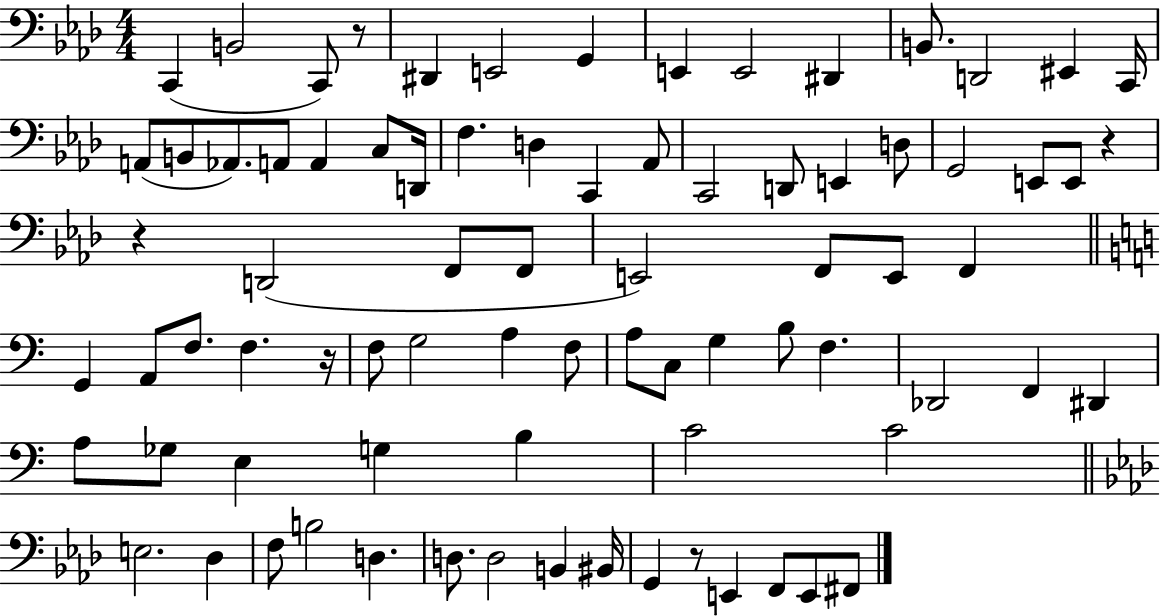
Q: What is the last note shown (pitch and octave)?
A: F#2